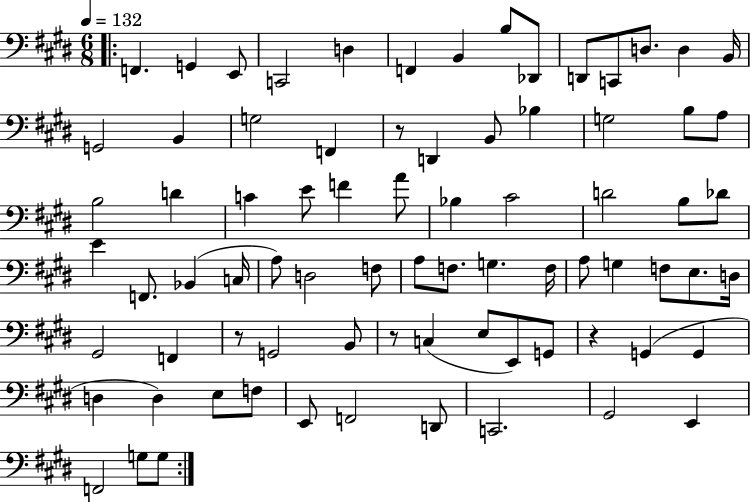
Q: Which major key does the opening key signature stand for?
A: E major